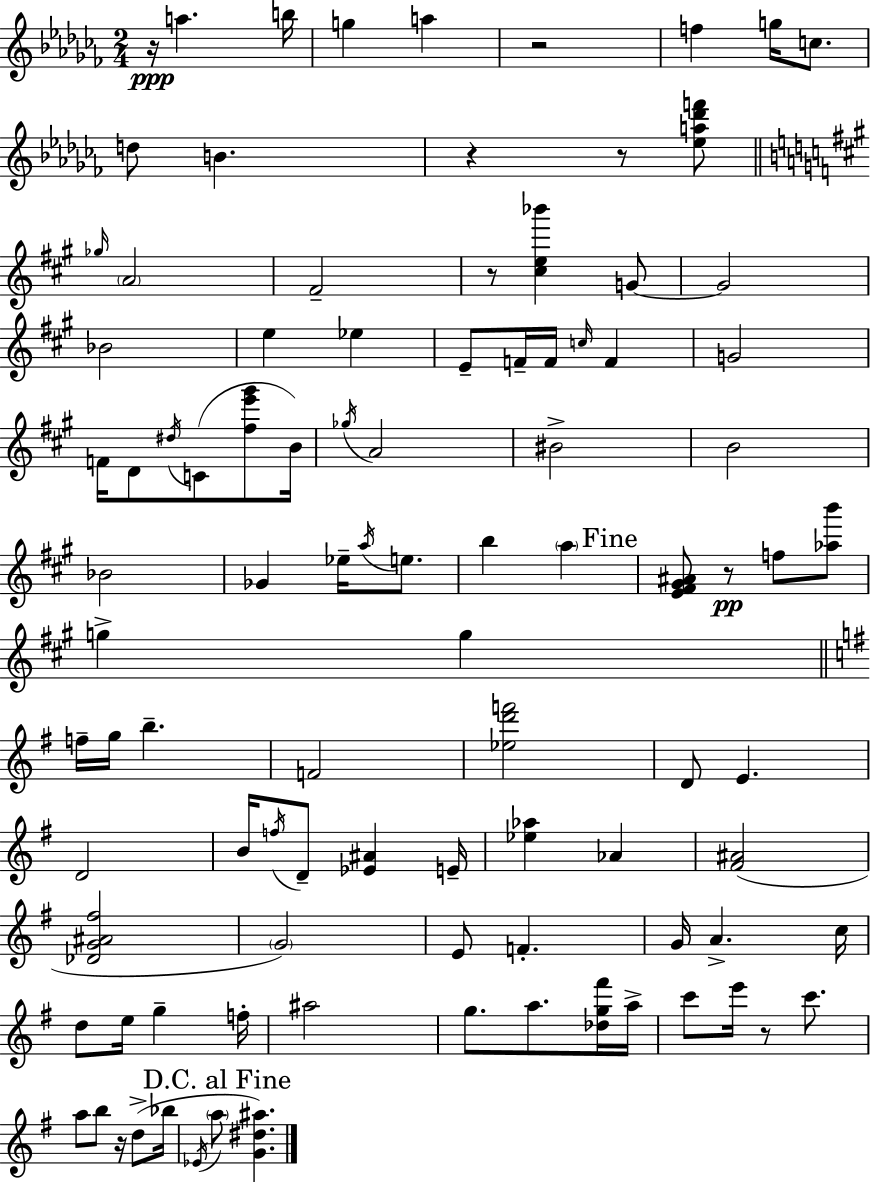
X:1
T:
M:2/4
L:1/8
K:Abm
!ppp!z/2 =a3 =b/2 | =g2 =a2 | z4 | =f2 =g/2 =c3/2 |
=d =B3 | z2 z [e=ad'=f'] ||
K:A
{_g/2} A4 | !tenuto!F4 | z [ce_b']2 =G- | =G4 |
_B4 | e2 _e2 | !tenuto!E !tenuto!=F/2 =F/2 {=c/2} =F2 | =G4 |
=F/2 D {/^d/2} (=C [^fe'g'] B/2) | {/_g/2} A4 | !accent!^B4 | B4 |
_B4 | _G2 !tenuto!_e/2 {/a/2} =e3/2 | b2 a2 "^Fine"| [EFG^A] !pp!z =f [_ab'] |
!accent!=g2 =g2 ||
K:Em
!tenuto!=f/2 g/2 !tenuto!b3 | =F4 | [_ed'=f']4 | D E3 |
D4 | B/2 {/=f/2} !tenuto!D [_E^A]2 !tenuto!=E/2 | [_e_a]2 _A2 | ([F^A]4 |
[_DG^Af]4 | G4) | E .=F3 | G/2 !accent!A3 c/2 |
d e/2 !tenuto!g2 .=f/2 | ^a4 | g3/2 a3/2 [_dgf']/2 !accent!a/2 | c' e'/2 z c'3/2 |
a b z/2 (!accent!d _b/2 | {/_E/2} a [G^d^a]3) "^D.C. al Fine"|]